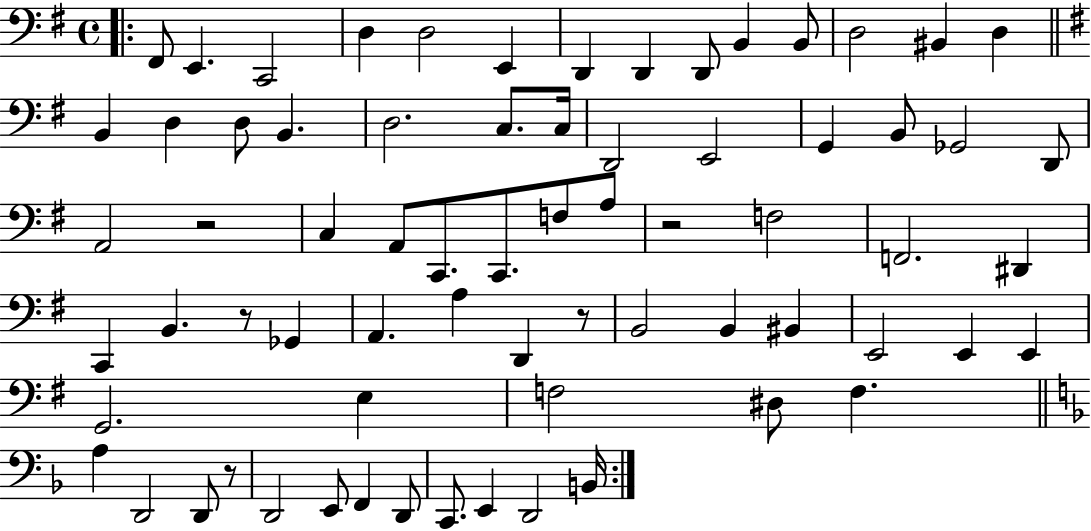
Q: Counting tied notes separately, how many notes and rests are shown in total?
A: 70